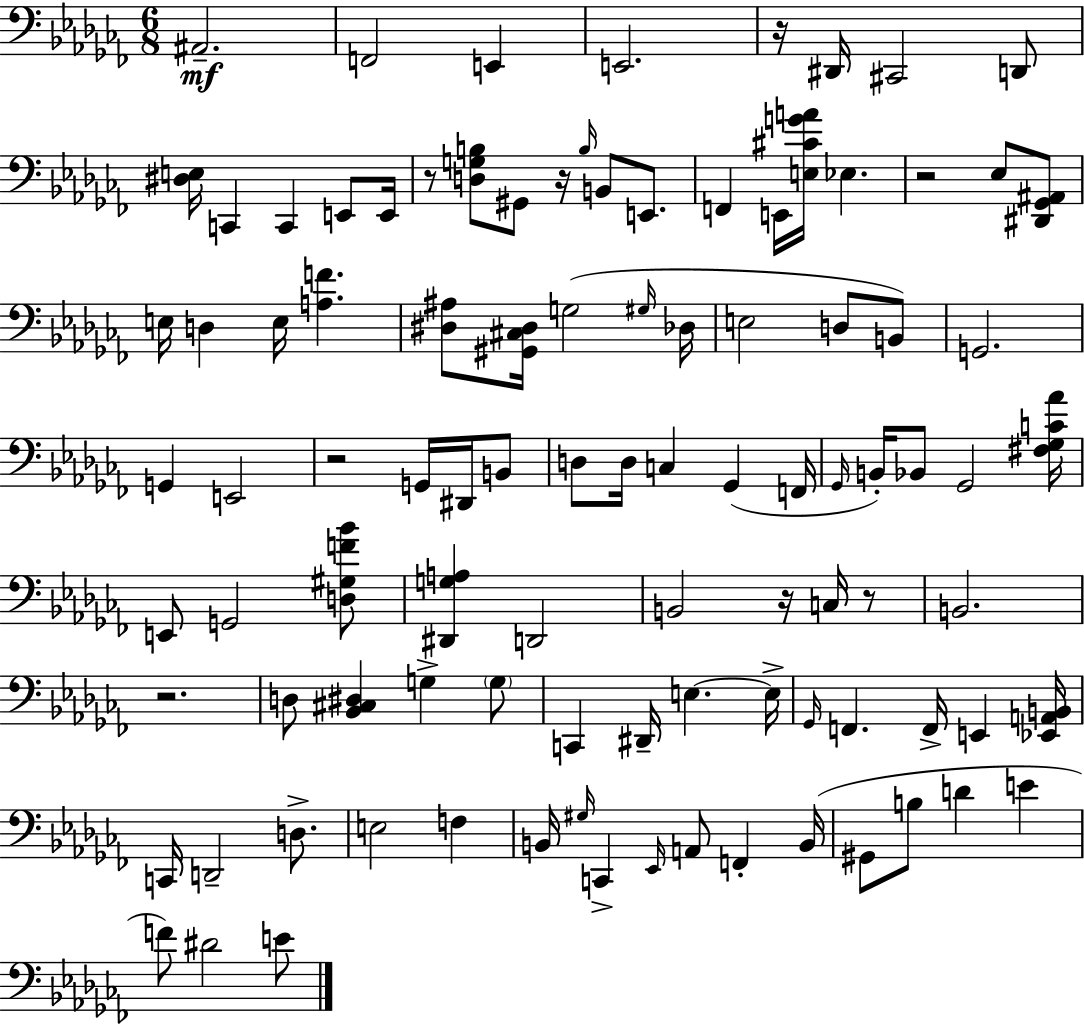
X:1
T:
M:6/8
L:1/8
K:Abm clef=bass
!mf!!tenuto!^A,,6 | =F,,4 =E,,2 | =E,,6 | z/2 ^D,,/2 ^C,,4 =D,, |
[^D,=E,]/2 =C,,2 =C,,2 =E,, =E,,/2 | z [=D,=G,=B,] ^G,, z/2 {=B,/2} =B,, =E,,3/2 | =F,,2 =E,,/2 [=E,^C=G=A]/2 _E,3 | z4 E, [^D,,G,,^A,,] |
=E,/2 =D,2 =E,/2 [=A,=F]3 | [^D,^A,] [^G,,^C,^D,]/2 (=G,4 {^G,/2} _D,/2 | =E,4 =D, =B,,) | =G,,6 |
=G,,2 =E,,4 | z4 =G,,/2 ^D,,/2 =B,, | =D, =D,/2 =C,2 (G,,2 =F,,/2 | {G,,/2} .=B,,/2) _B,, G,,4 [^F,G,=CA]/2 |
=E,, =G,,4 [=D,^G,=FB] | [^D,,=G,=A,]2 =D,,4 | =B,,4 z/2 =C,/2 z | =B,,6 |
z6 | =D, [B,,^C,^D,]2 !accent!=G,2 =G, | =C,,2 !tenuto!^D,,/2 =E,3- !accent!=E,/2 | {G,,/2} =F,,3 !accent!=F,,/2 =E,,2 [_E,,=A,,=B,,]/2 |
=C,,/2 !tenuto!=D,,4 !accent!=D,3/2 | =E,4 =F,2 | =B,,/2 {^G,/2} !accent!=C,,2 {E,,/2} =A,, .=F,,2 (=B,,/2 | ^G,, =B, =D2 =E2 |
=F) ^D4 =E |]